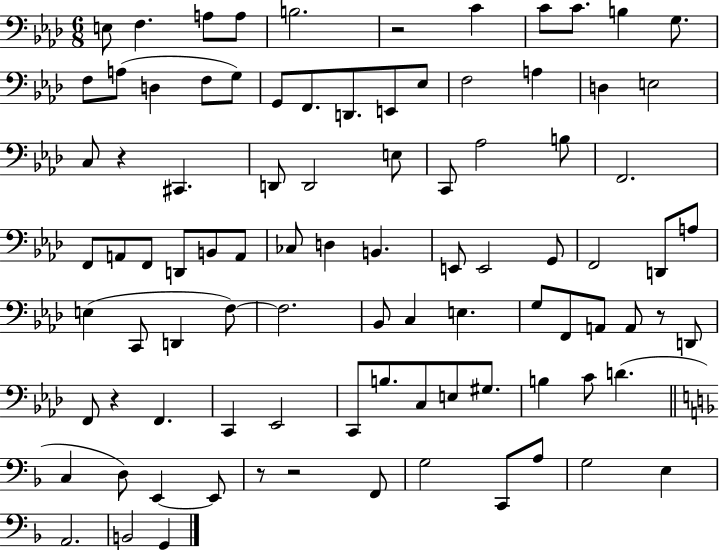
E3/e F3/q. A3/e A3/e B3/h. R/h C4/q C4/e C4/e. B3/q G3/e. F3/e A3/e D3/q F3/e G3/e G2/e F2/e. D2/e. E2/e Eb3/e F3/h A3/q D3/q E3/h C3/e R/q C#2/q. D2/e D2/h E3/e C2/e Ab3/h B3/e F2/h. F2/e A2/e F2/e D2/e B2/e A2/e Cb3/e D3/q B2/q. E2/e E2/h G2/e F2/h D2/e A3/e E3/q C2/e D2/q F3/e F3/h. Bb2/e C3/q E3/q. G3/e F2/e A2/e A2/e R/e D2/e F2/e R/q F2/q. C2/q Eb2/h C2/e B3/e. C3/e E3/e G#3/e. B3/q C4/e D4/q. C3/q D3/e E2/q E2/e R/e R/h F2/e G3/h C2/e A3/e G3/h E3/q A2/h. B2/h G2/q